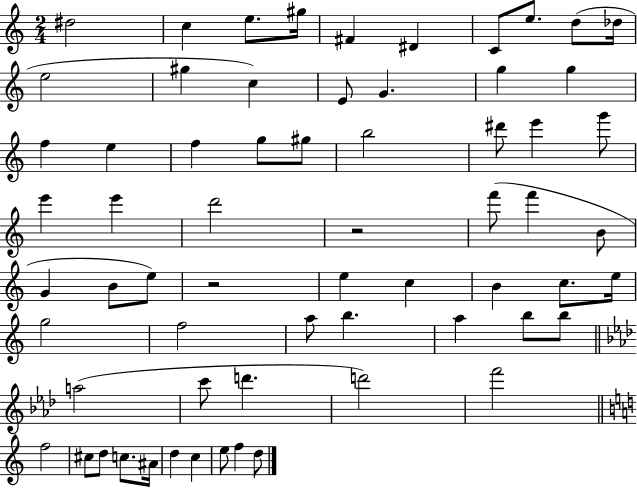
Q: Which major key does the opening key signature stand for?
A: C major